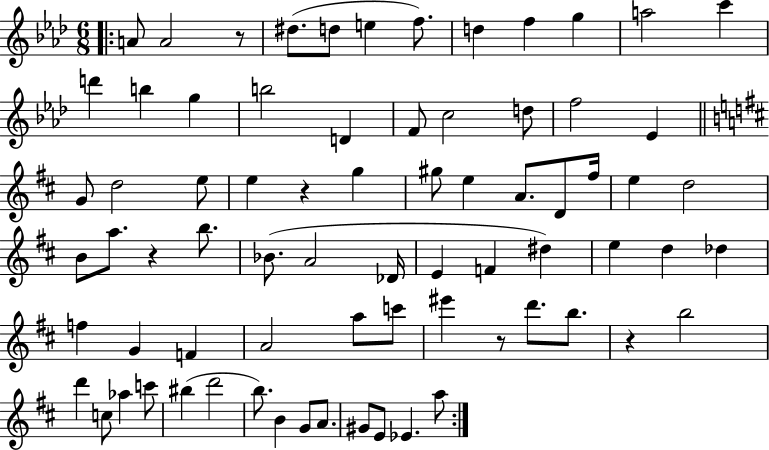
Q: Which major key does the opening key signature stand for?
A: Ab major